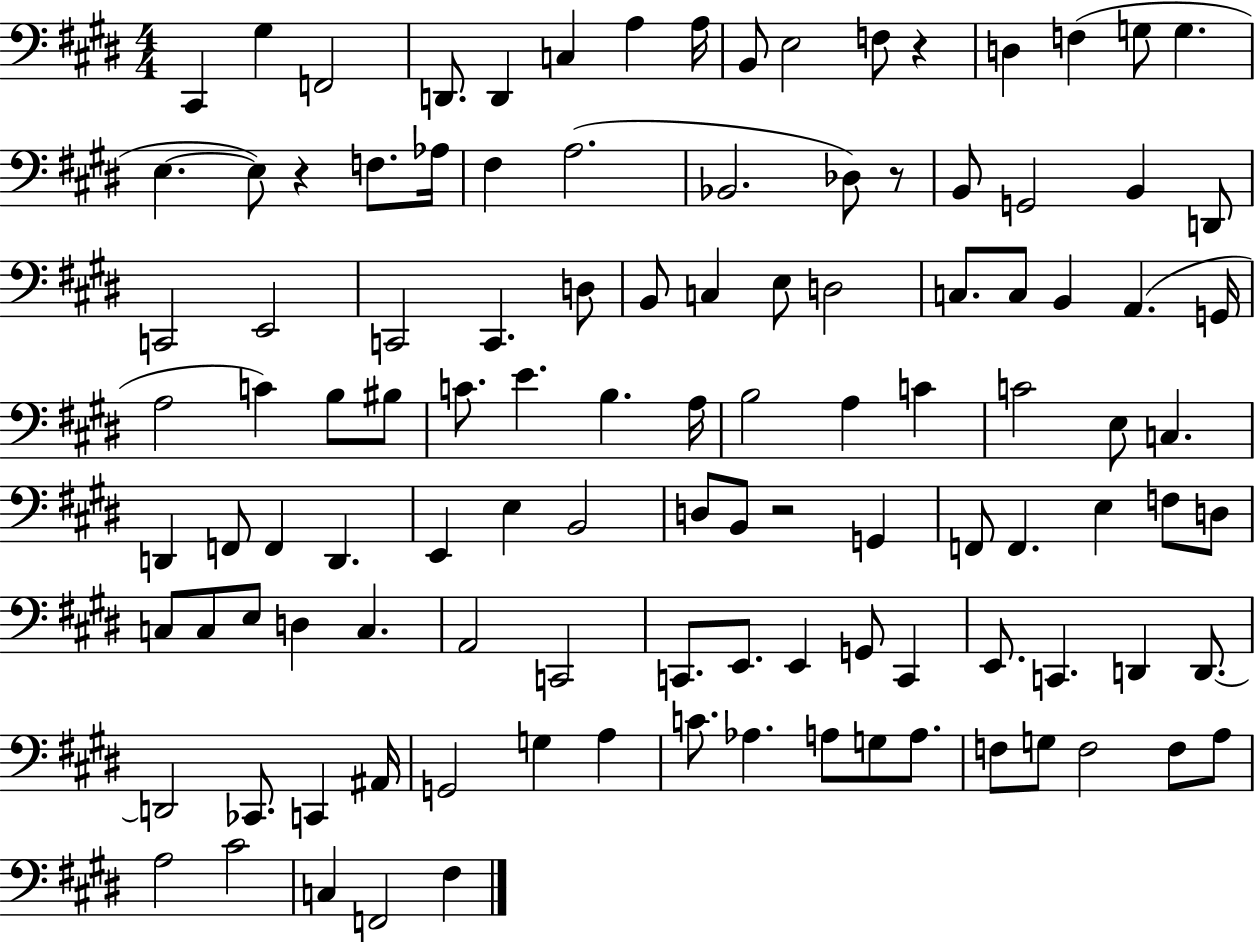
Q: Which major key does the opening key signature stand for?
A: E major